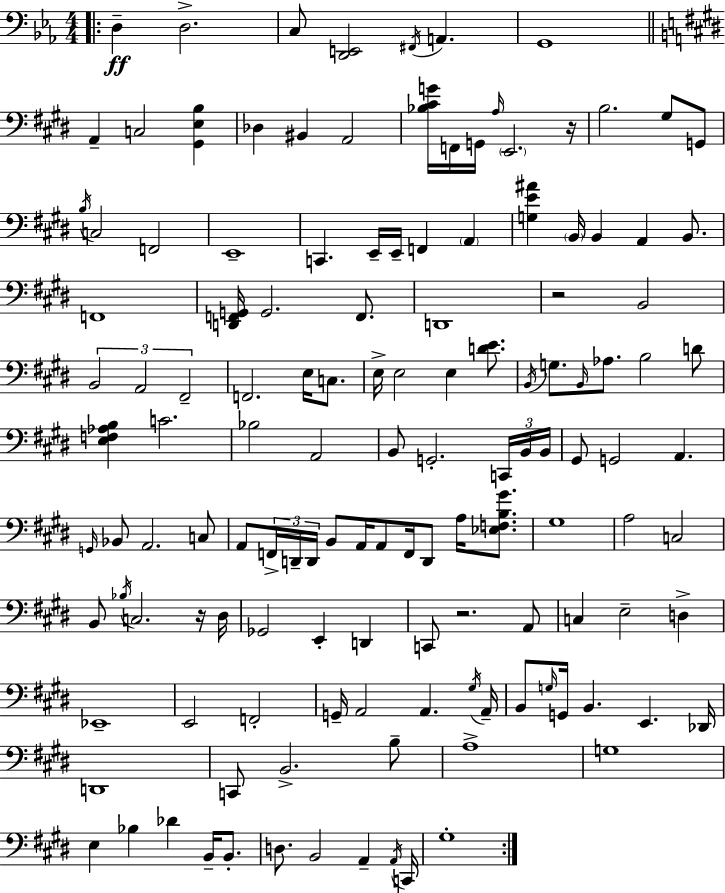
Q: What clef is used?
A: bass